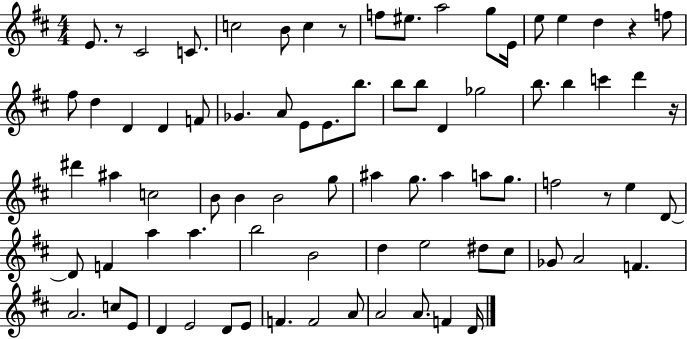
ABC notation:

X:1
T:
M:4/4
L:1/8
K:D
E3/2 z C4 =C3/2 | =c4 B =c2 z | =f ^e3/2 a4 g =E/2 | e e2 d2 z2 =f |
f d2 D2 D2 =F | _G3 A E E3/2 b3/2 | b b D2 _g4 | b3/2 b2 =c'2 d'2 z/2 |
^d'2 ^a2 =c4 | B B2 B4 g | ^a2 g3/2 ^a2 =a g3/2 | =f4 z e2 D- |
D =F2 a2 a3 | b4 B4 | d2 e4 ^d c | _G A4 =F3 |
A6 =c E | D2 E4 D E | =F3 =F4 A | A4 A3/2 =F2 D/2 |]